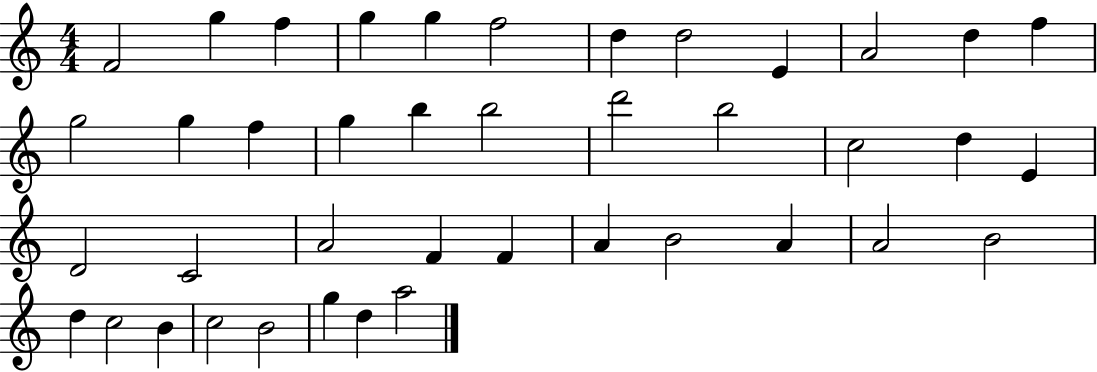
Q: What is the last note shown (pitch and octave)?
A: A5